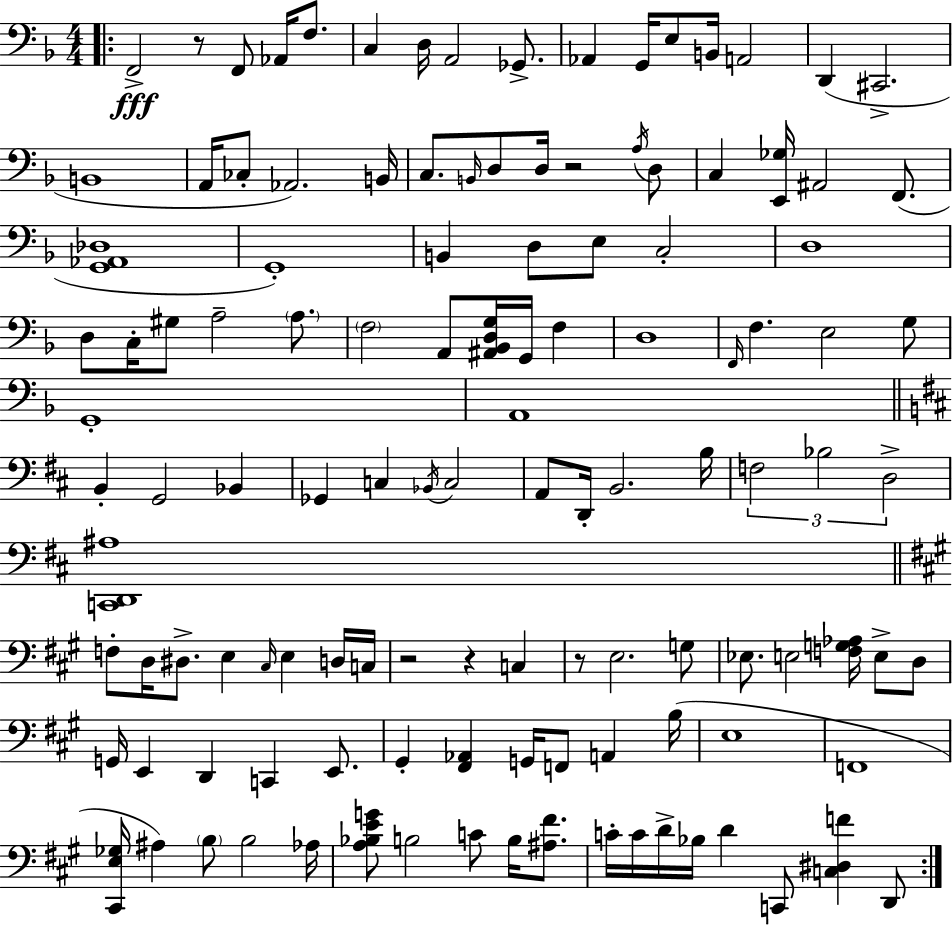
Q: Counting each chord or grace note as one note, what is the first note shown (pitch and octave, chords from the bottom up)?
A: F2